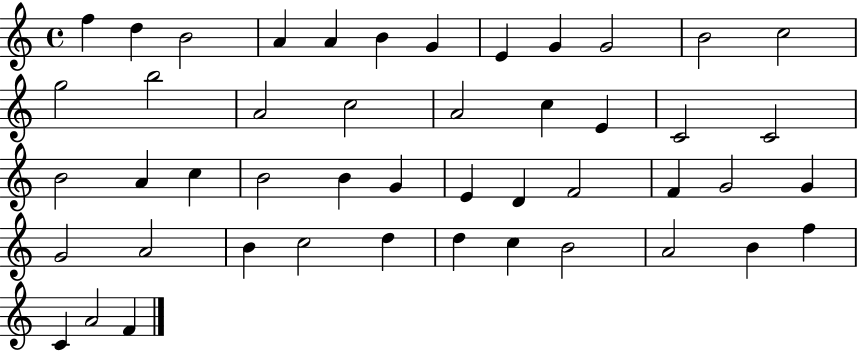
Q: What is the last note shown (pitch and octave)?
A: F4